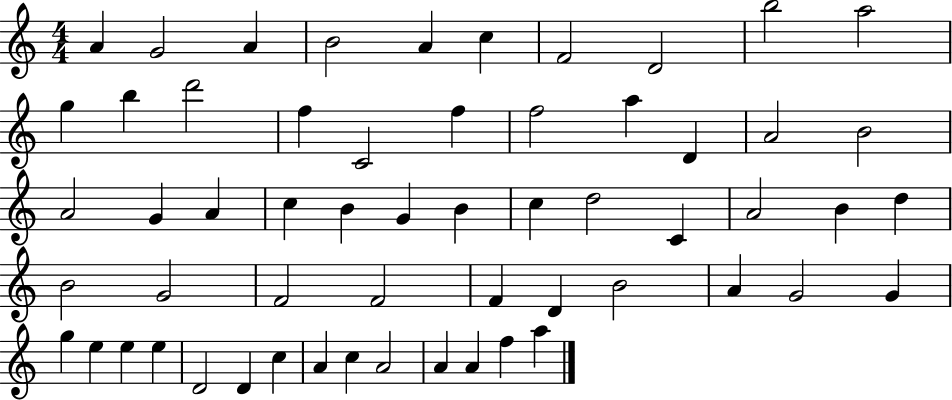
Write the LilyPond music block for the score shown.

{
  \clef treble
  \numericTimeSignature
  \time 4/4
  \key c \major
  a'4 g'2 a'4 | b'2 a'4 c''4 | f'2 d'2 | b''2 a''2 | \break g''4 b''4 d'''2 | f''4 c'2 f''4 | f''2 a''4 d'4 | a'2 b'2 | \break a'2 g'4 a'4 | c''4 b'4 g'4 b'4 | c''4 d''2 c'4 | a'2 b'4 d''4 | \break b'2 g'2 | f'2 f'2 | f'4 d'4 b'2 | a'4 g'2 g'4 | \break g''4 e''4 e''4 e''4 | d'2 d'4 c''4 | a'4 c''4 a'2 | a'4 a'4 f''4 a''4 | \break \bar "|."
}